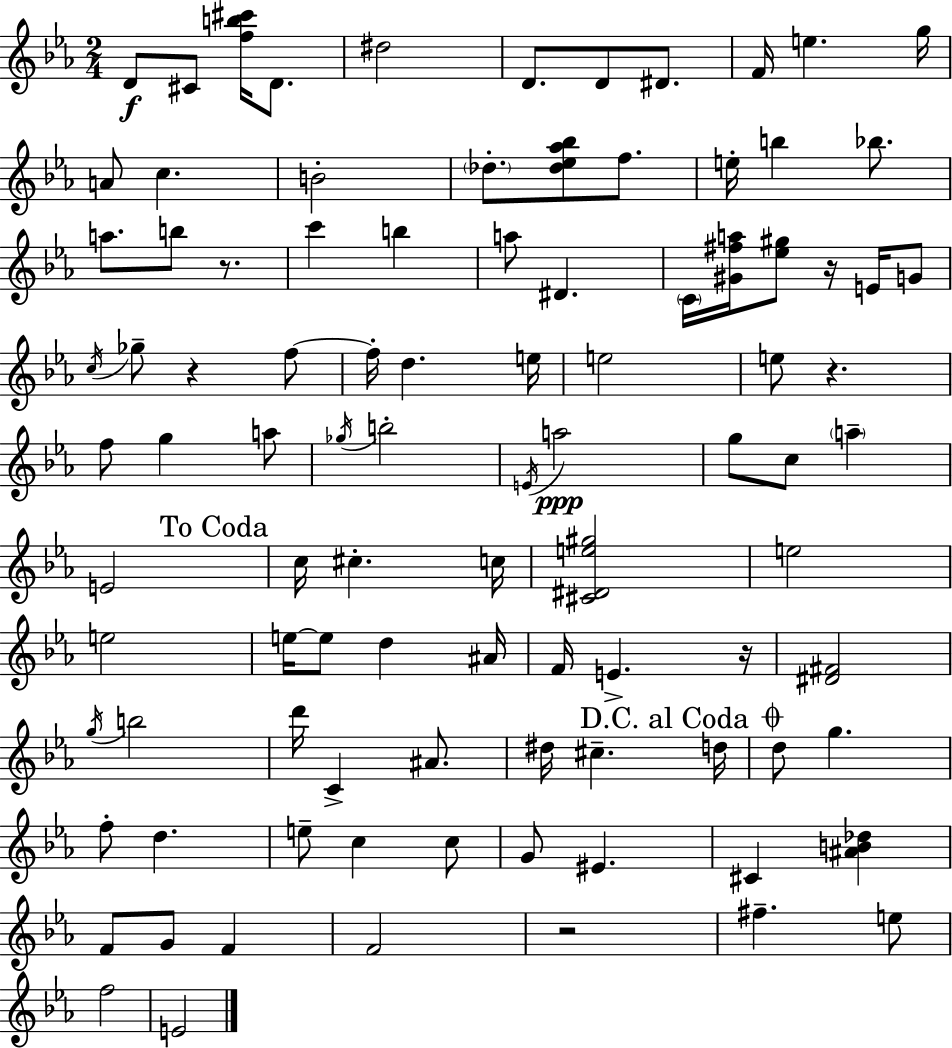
D4/e C#4/e [F5,B5,C#6]/s D4/e. D#5/h D4/e. D4/e D#4/e. F4/s E5/q. G5/s A4/e C5/q. B4/h Db5/e. [Db5,Eb5,Ab5,Bb5]/e F5/e. E5/s B5/q Bb5/e. A5/e. B5/e R/e. C6/q B5/q A5/e D#4/q. C4/s [G#4,F#5,A5]/s [Eb5,G#5]/e R/s E4/s G4/e {C5/s} Gb5/e R/q F5/e F5/s D5/q. E5/s E5/h E5/e R/q. F5/e G5/q A5/e {Gb5/s} B5/h {E4/s} A5/h G5/e C5/e A5/q E4/h C5/s C#5/q. C5/s [C#4,D#4,E5,G#5]/h E5/h E5/h E5/s E5/e D5/q A#4/s F4/s E4/q. R/s [D#4,F#4]/h {G5/s} B5/h D6/s C4/q A#4/e. D#5/s C#5/q. D5/s D5/e G5/q. F5/e D5/q. E5/e C5/q C5/e G4/e E#4/q. C#4/q [A#4,B4,Db5]/q F4/e G4/e F4/q F4/h R/h F#5/q. E5/e F5/h E4/h